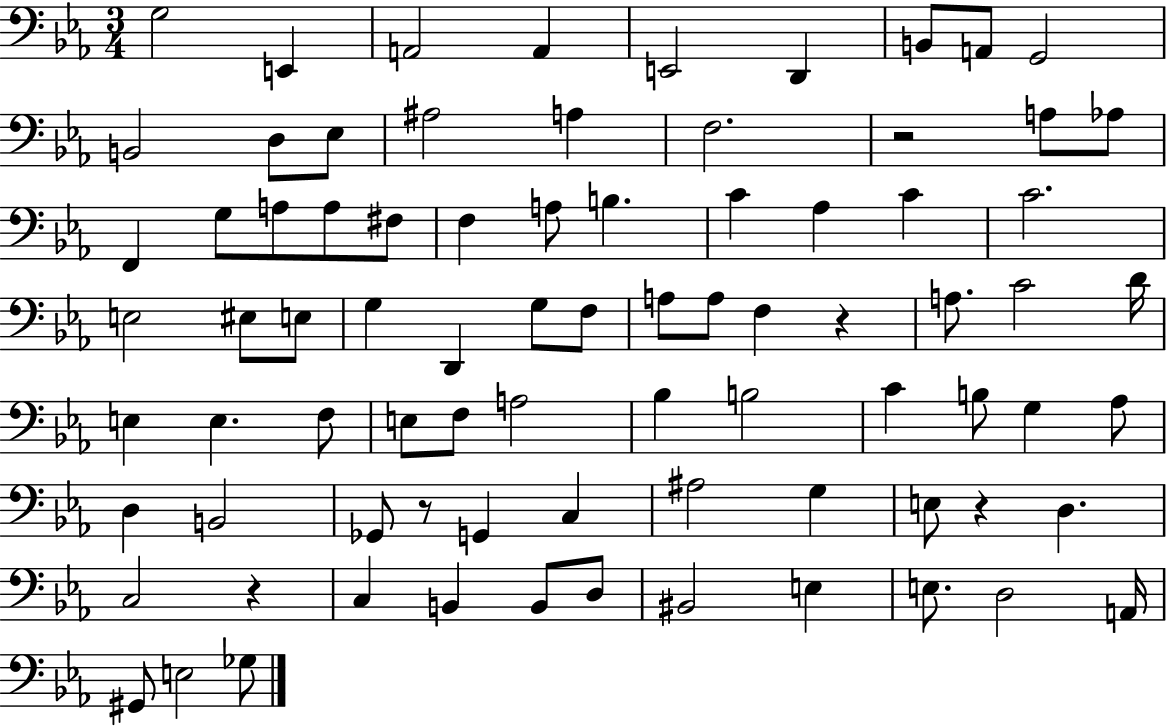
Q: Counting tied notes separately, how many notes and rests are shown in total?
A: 81